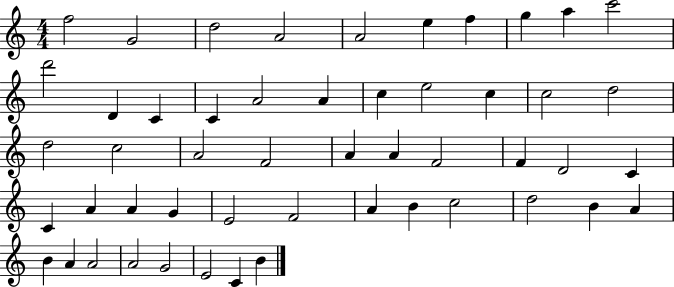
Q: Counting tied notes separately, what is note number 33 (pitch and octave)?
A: A4